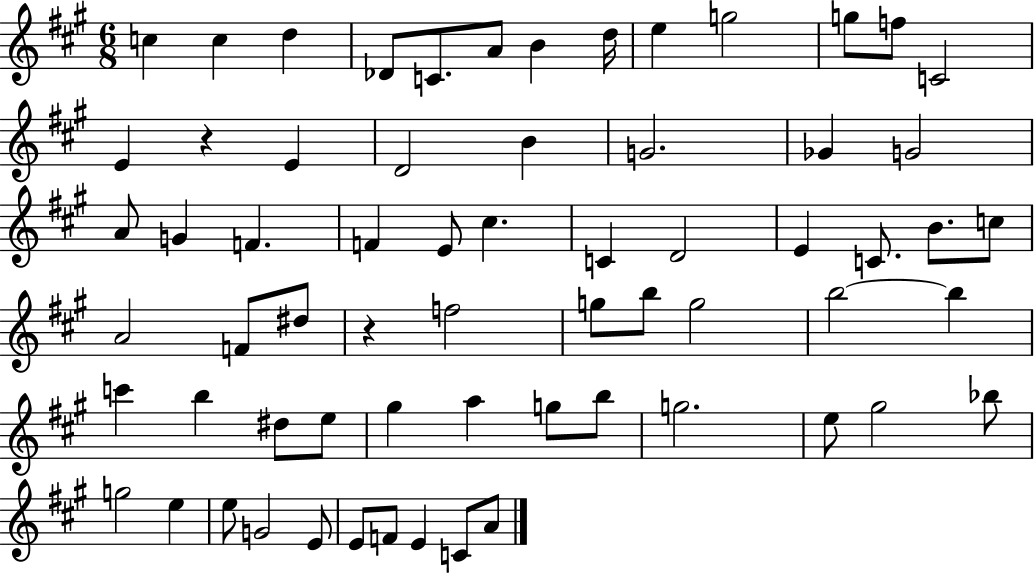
X:1
T:
M:6/8
L:1/8
K:A
=c2 =c2 d2 | _D =C3/2 A B2 =d/2 | e2 =g4 | =g =f =C4 |
E2 z2 E2 | D4 B2 | =G6 | _G2 =G4 |
A =G2 =F3 | =F2 E c3 | =C2 D4 | E2 =C3/2 B3/2 =c |
A4 =F ^d | z2 =f4 | =g b =g4 | b4- b2 |
=c'2 b2 ^d e | g2 a2 =g b | =g6 | e g4 _b |
=g4 e2 | e =G4 E | E =F E2 =C A |]